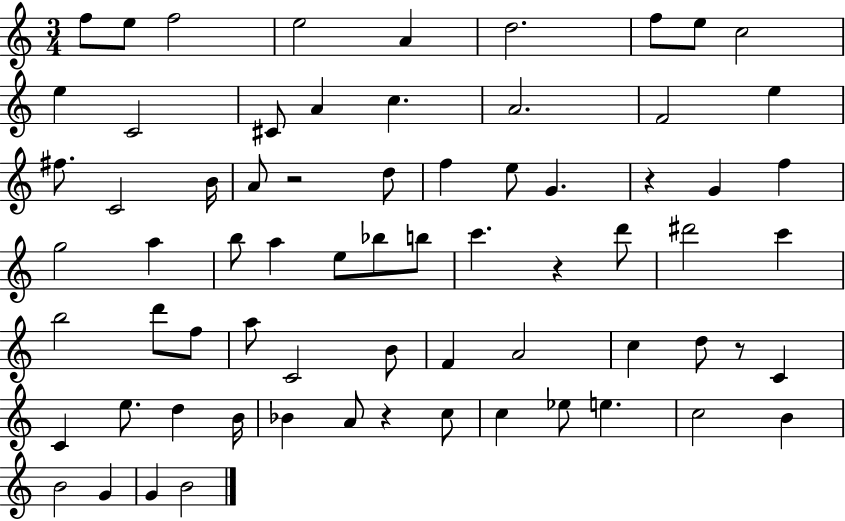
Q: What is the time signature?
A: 3/4